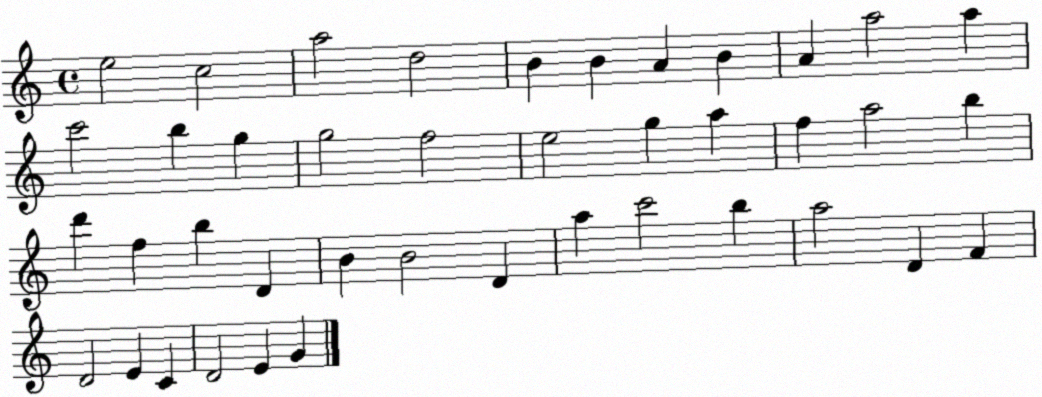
X:1
T:
M:C
L:1/8
K:C
e4 c4 | a4 d4 | B2 B2 A2 B2 | A2 a4 a2 |
c'4 b2 g2 | g4 f4 | e4 g2 a2 | f2 a4 b2 |
d'2 f2 b2 D2 | B2 B4 D2 | a2 c'4 b2 | a4 D2 F2 |
D4 E2 C2 | D4 E2 G2 |]